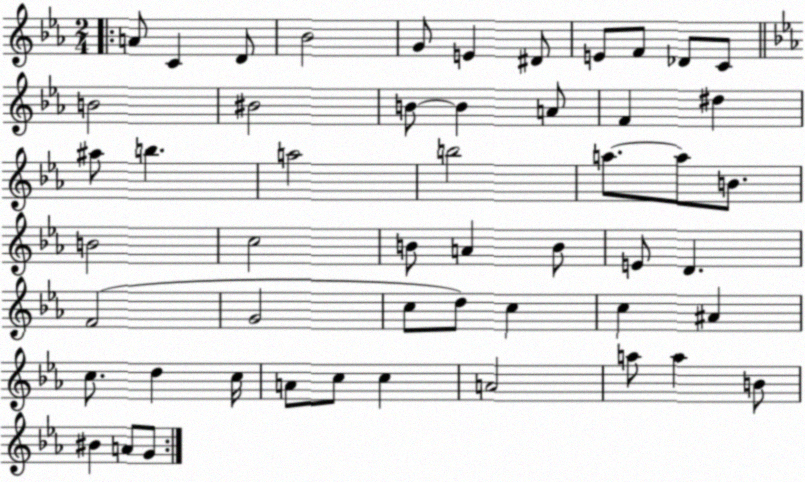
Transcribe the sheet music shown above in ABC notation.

X:1
T:
M:2/4
L:1/8
K:Eb
|: =A C2 D | B4 | G =E2 ^D | =E F _D C ||
K:Eb
=B4 | ^B4 | =B- =B2 =A | F2 ^d2 |
^a =b3 | =a4 | =b4 | =a3/2- =a =B3/2 |
=B4 | c4 | =B =A2 =B | =E D3 |
(F4 | G4 | c d) c2 | c2 ^A2 |
c3/2 d2 c/2 | =A c c2 | =A4 | =a =a2 =B |
^B2 =A G :|